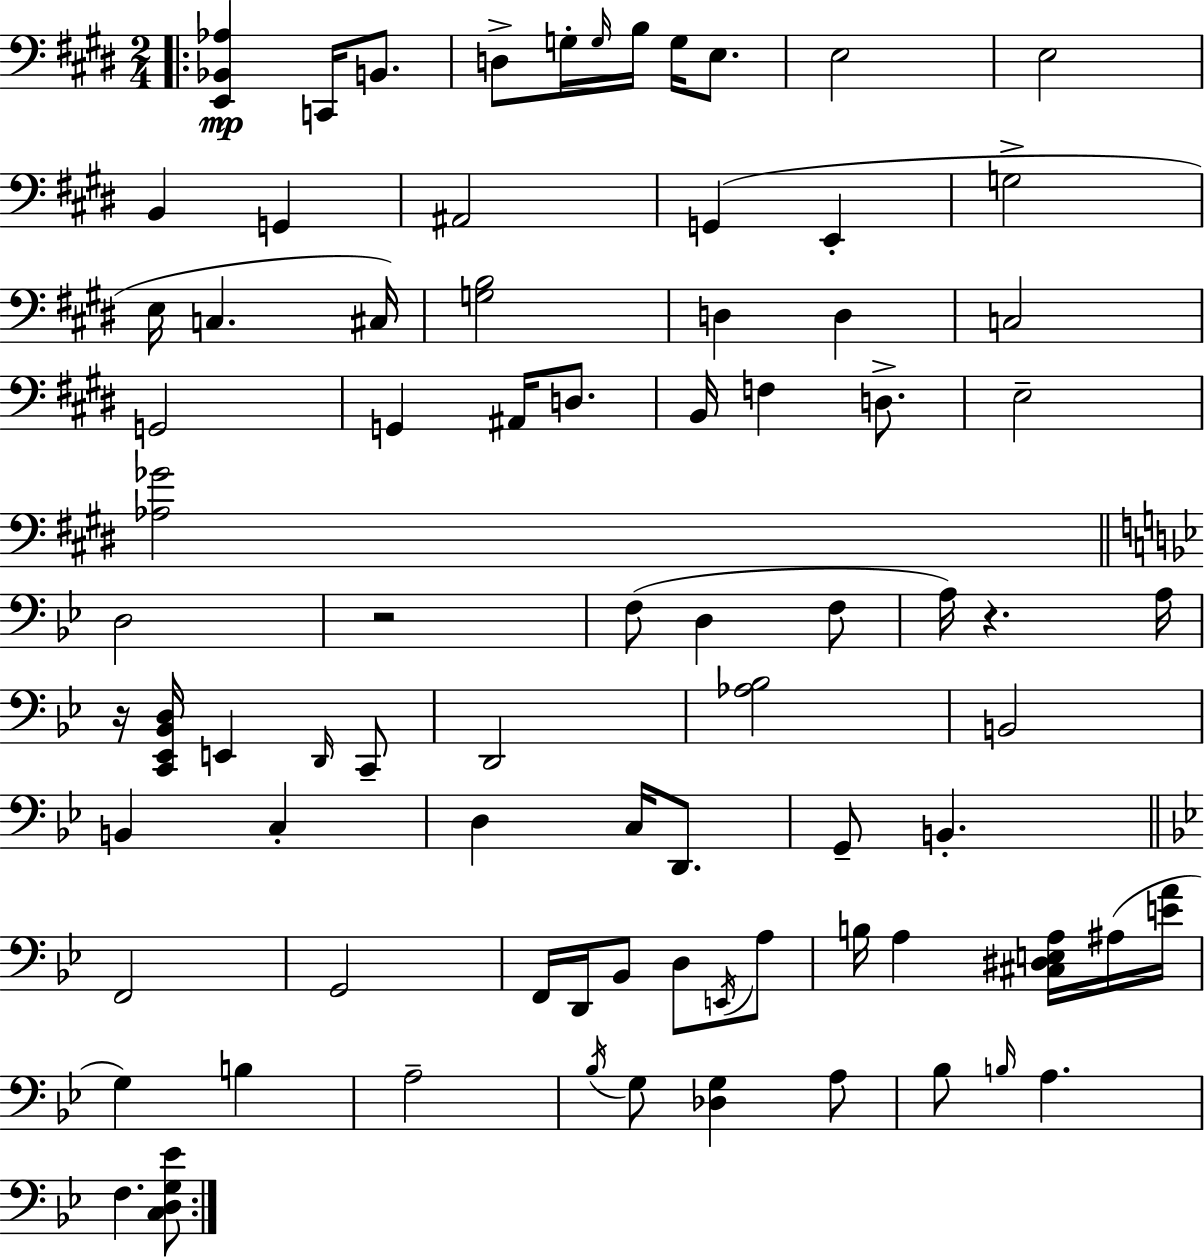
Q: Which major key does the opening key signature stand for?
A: E major